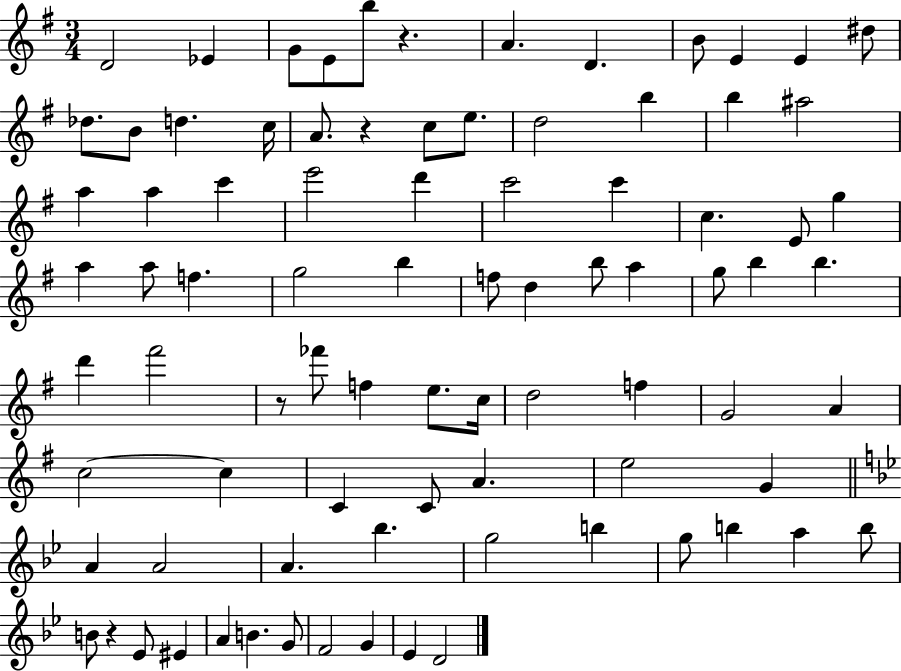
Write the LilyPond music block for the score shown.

{
  \clef treble
  \numericTimeSignature
  \time 3/4
  \key g \major
  d'2 ees'4 | g'8 e'8 b''8 r4. | a'4. d'4. | b'8 e'4 e'4 dis''8 | \break des''8. b'8 d''4. c''16 | a'8. r4 c''8 e''8. | d''2 b''4 | b''4 ais''2 | \break a''4 a''4 c'''4 | e'''2 d'''4 | c'''2 c'''4 | c''4. e'8 g''4 | \break a''4 a''8 f''4. | g''2 b''4 | f''8 d''4 b''8 a''4 | g''8 b''4 b''4. | \break d'''4 fis'''2 | r8 fes'''8 f''4 e''8. c''16 | d''2 f''4 | g'2 a'4 | \break c''2~ c''4 | c'4 c'8 a'4. | e''2 g'4 | \bar "||" \break \key g \minor a'4 a'2 | a'4. bes''4. | g''2 b''4 | g''8 b''4 a''4 b''8 | \break b'8 r4 ees'8 eis'4 | a'4 b'4. g'8 | f'2 g'4 | ees'4 d'2 | \break \bar "|."
}